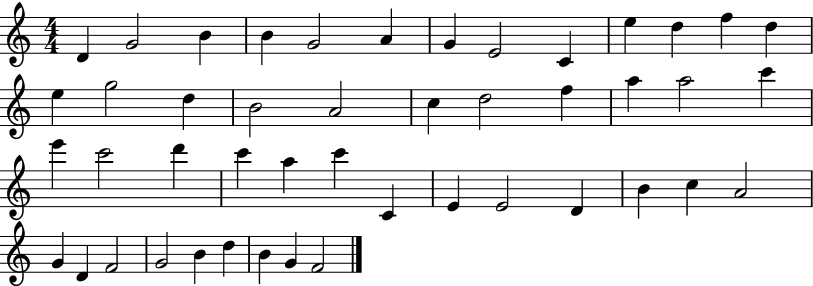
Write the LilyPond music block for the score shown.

{
  \clef treble
  \numericTimeSignature
  \time 4/4
  \key c \major
  d'4 g'2 b'4 | b'4 g'2 a'4 | g'4 e'2 c'4 | e''4 d''4 f''4 d''4 | \break e''4 g''2 d''4 | b'2 a'2 | c''4 d''2 f''4 | a''4 a''2 c'''4 | \break e'''4 c'''2 d'''4 | c'''4 a''4 c'''4 c'4 | e'4 e'2 d'4 | b'4 c''4 a'2 | \break g'4 d'4 f'2 | g'2 b'4 d''4 | b'4 g'4 f'2 | \bar "|."
}